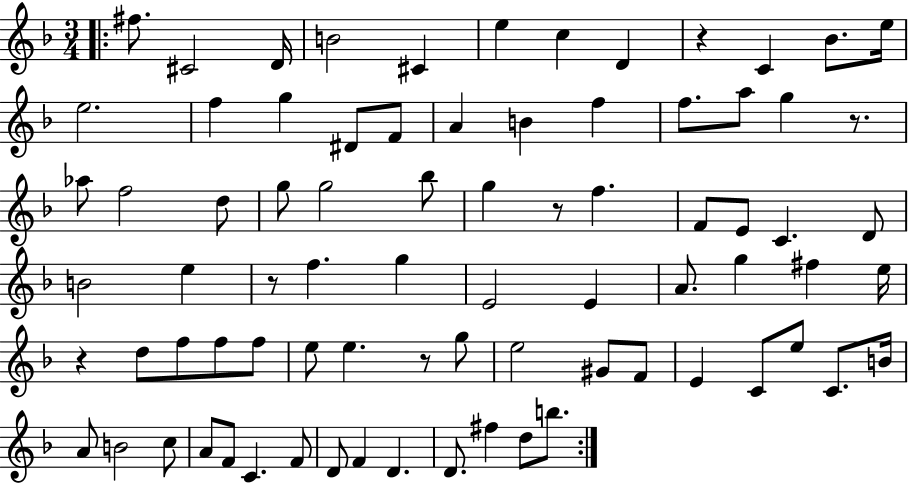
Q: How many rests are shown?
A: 6